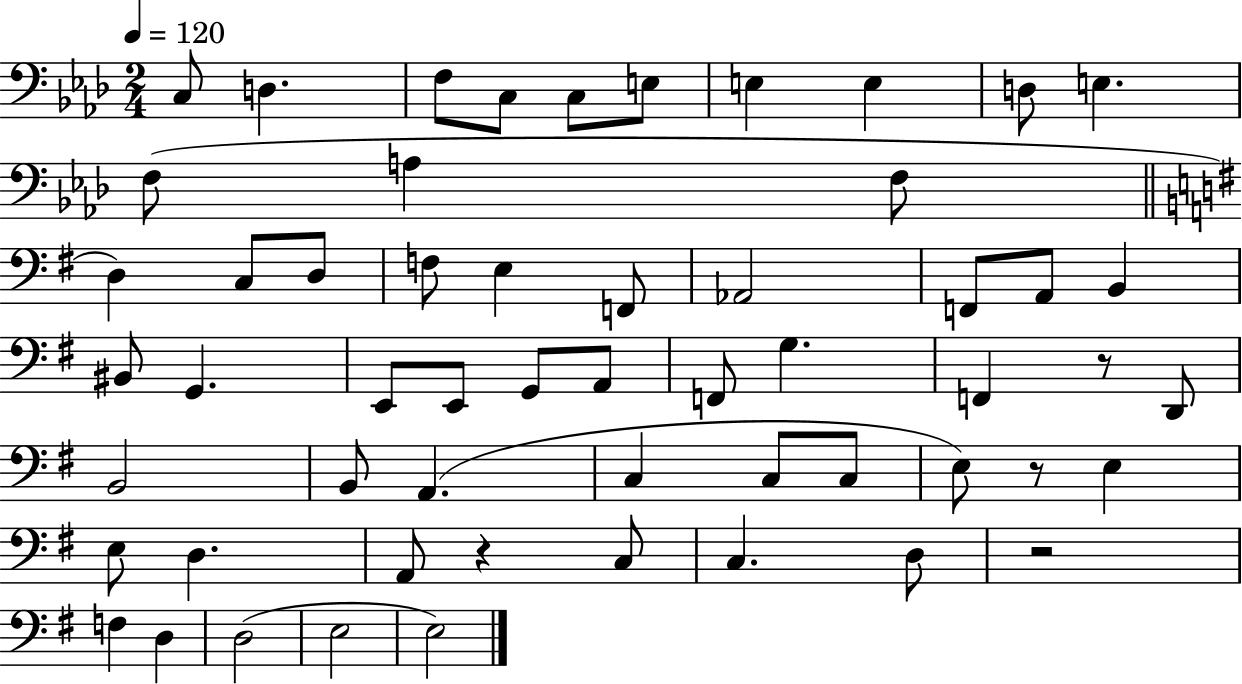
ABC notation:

X:1
T:
M:2/4
L:1/8
Q:1/4=120
K:Ab clef=bass
C, =D,3 | F, C, C, =E, | =E,2 =E,2 | =D, =E,3 |
(F, =A,2 F, ||
K:G clef=bass
D,2) C, D, | =F, E,2 =F,, | _A,,4 | =F,, A,, B,,2 |
^B,, G,,3 | E,, E,, G,, A,, | =F,, G,3 | =F,,2 z D,, |
B,,4 | B,, (A,,3 | C,2 C, C, | E,) z E,2 |
E, D,3 | A,, z2 C, | C,3 D, | z4 |
=F,2 D,2 | (D,4 | E,4 | E,4) |]